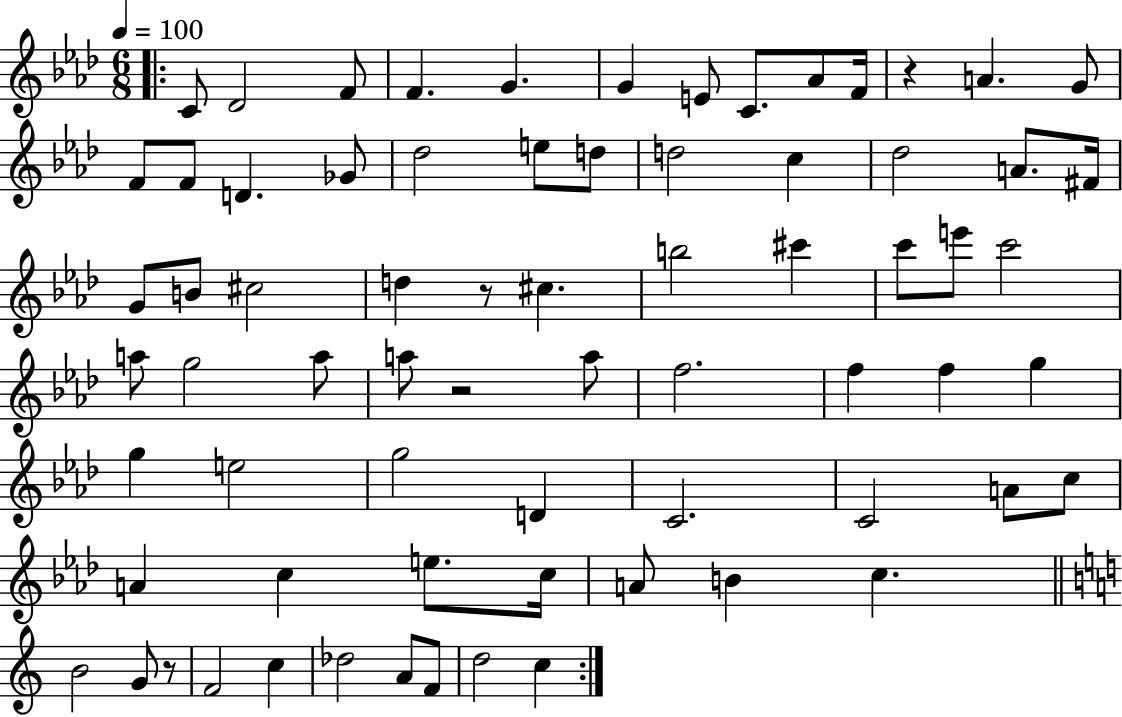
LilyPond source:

{
  \clef treble
  \numericTimeSignature
  \time 6/8
  \key aes \major
  \tempo 4 = 100
  \repeat volta 2 { \bar ".|:" c'8 des'2 f'8 | f'4. g'4. | g'4 e'8 c'8. aes'8 f'16 | r4 a'4. g'8 | \break f'8 f'8 d'4. ges'8 | des''2 e''8 d''8 | d''2 c''4 | des''2 a'8. fis'16 | \break g'8 b'8 cis''2 | d''4 r8 cis''4. | b''2 cis'''4 | c'''8 e'''8 c'''2 | \break a''8 g''2 a''8 | a''8 r2 a''8 | f''2. | f''4 f''4 g''4 | \break g''4 e''2 | g''2 d'4 | c'2. | c'2 a'8 c''8 | \break a'4 c''4 e''8. c''16 | a'8 b'4 c''4. | \bar "||" \break \key a \minor b'2 g'8 r8 | f'2 c''4 | des''2 a'8 f'8 | d''2 c''4 | \break }
}